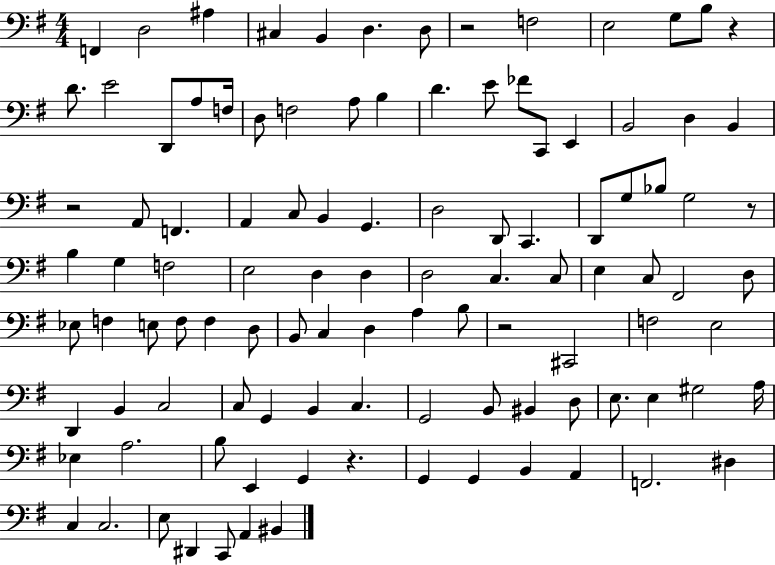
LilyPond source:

{
  \clef bass
  \numericTimeSignature
  \time 4/4
  \key g \major
  f,4 d2 ais4 | cis4 b,4 d4. d8 | r2 f2 | e2 g8 b8 r4 | \break d'8. e'2 d,8 a8 f16 | d8 f2 a8 b4 | d'4. e'8 fes'8 c,8 e,4 | b,2 d4 b,4 | \break r2 a,8 f,4. | a,4 c8 b,4 g,4. | d2 d,8 c,4. | d,8 g8 bes8 g2 r8 | \break b4 g4 f2 | e2 d4 d4 | d2 c4. c8 | e4 c8 fis,2 d8 | \break ees8 f4 e8 f8 f4 d8 | b,8 c4 d4 a4 b8 | r2 cis,2 | f2 e2 | \break d,4 b,4 c2 | c8 g,4 b,4 c4. | g,2 b,8 bis,4 d8 | e8. e4 gis2 a16 | \break ees4 a2. | b8 e,4 g,4 r4. | g,4 g,4 b,4 a,4 | f,2. dis4 | \break c4 c2. | e8 dis,4 c,8 a,4 bis,4 | \bar "|."
}